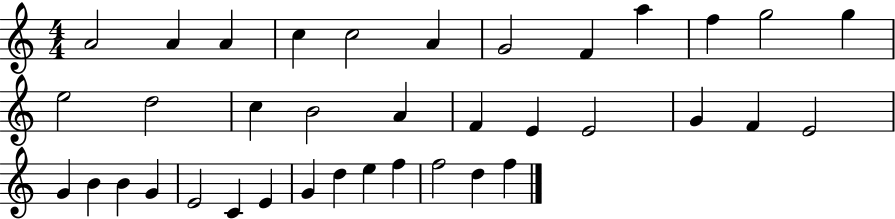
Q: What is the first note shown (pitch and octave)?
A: A4